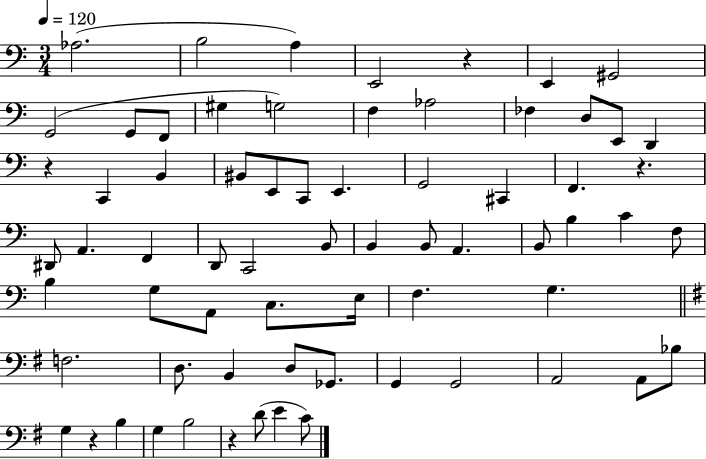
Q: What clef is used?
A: bass